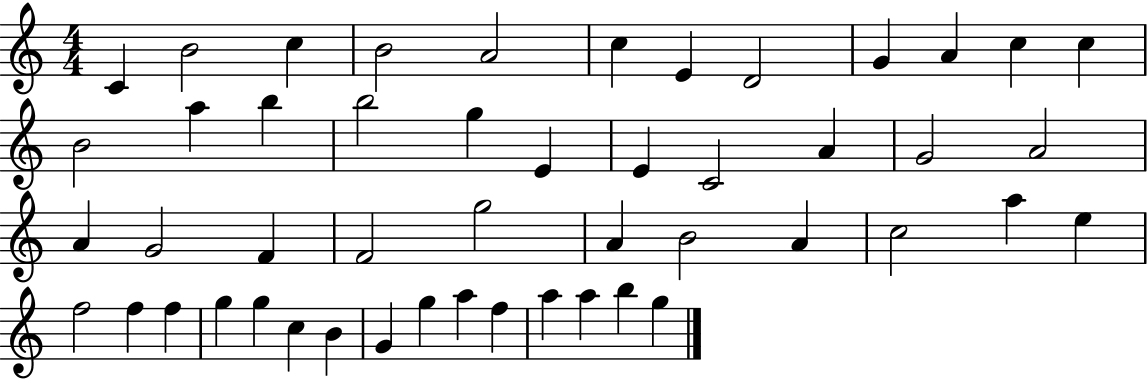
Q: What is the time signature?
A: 4/4